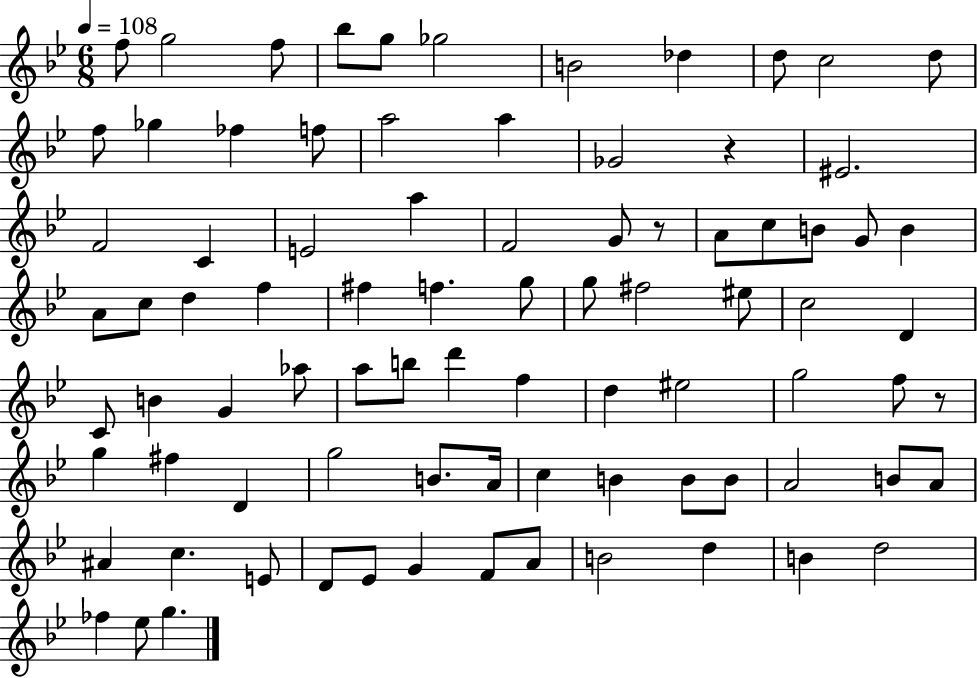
{
  \clef treble
  \numericTimeSignature
  \time 6/8
  \key bes \major
  \tempo 4 = 108
  f''8 g''2 f''8 | bes''8 g''8 ges''2 | b'2 des''4 | d''8 c''2 d''8 | \break f''8 ges''4 fes''4 f''8 | a''2 a''4 | ges'2 r4 | eis'2. | \break f'2 c'4 | e'2 a''4 | f'2 g'8 r8 | a'8 c''8 b'8 g'8 b'4 | \break a'8 c''8 d''4 f''4 | fis''4 f''4. g''8 | g''8 fis''2 eis''8 | c''2 d'4 | \break c'8 b'4 g'4 aes''8 | a''8 b''8 d'''4 f''4 | d''4 eis''2 | g''2 f''8 r8 | \break g''4 fis''4 d'4 | g''2 b'8. a'16 | c''4 b'4 b'8 b'8 | a'2 b'8 a'8 | \break ais'4 c''4. e'8 | d'8 ees'8 g'4 f'8 a'8 | b'2 d''4 | b'4 d''2 | \break fes''4 ees''8 g''4. | \bar "|."
}